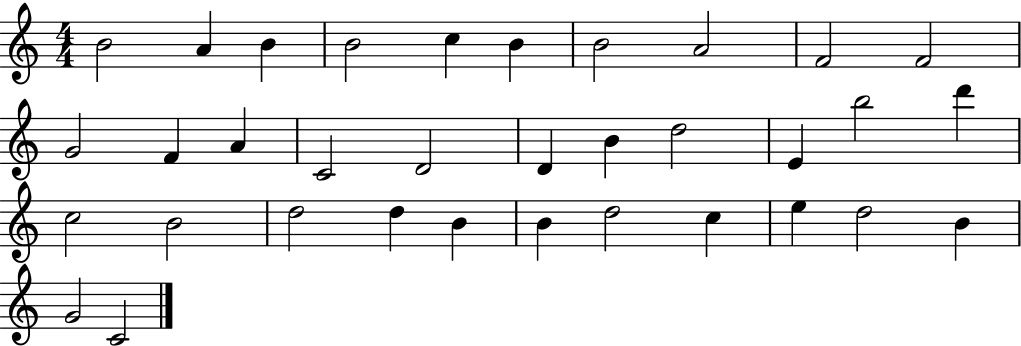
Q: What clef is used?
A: treble